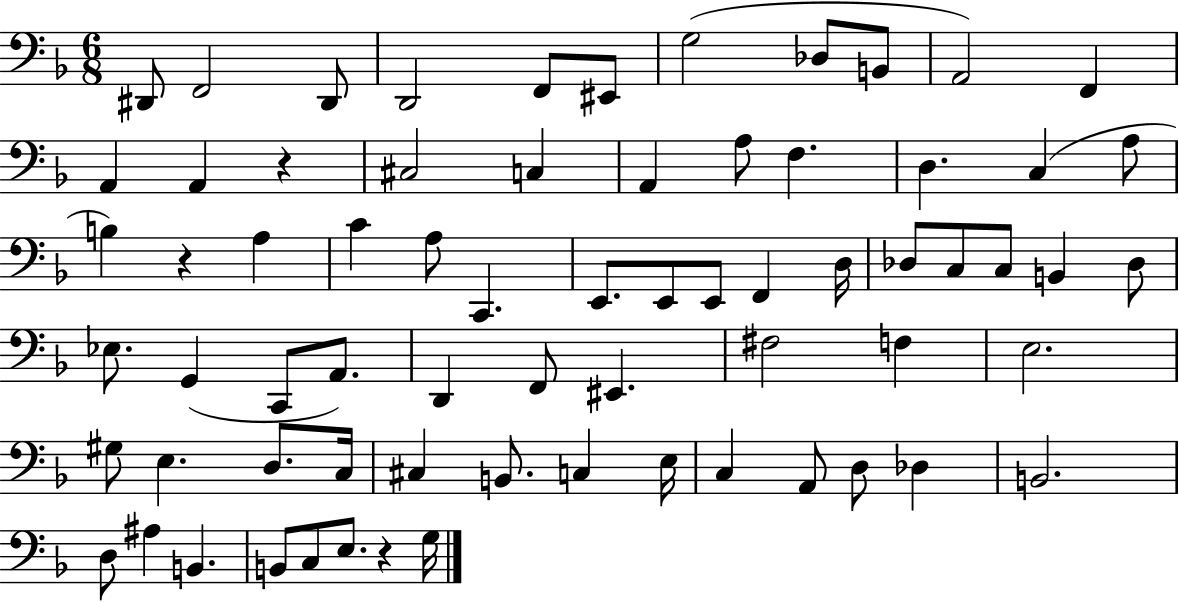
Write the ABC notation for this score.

X:1
T:
M:6/8
L:1/8
K:F clef=bass
^D,, F,,4 ^D,, | D,,4 F,, ^E,, | (G,4 _D, =B,, | A,,4) F,,2 |
A,,2 A,,2 z2 | ^C,4 =C,2 | A,,2 A, F,3 | D,3 (C,2 A, |
=B,2) z2 A,2 | C2 A, C,,3 | E,,3/2 E,, E,, F,,2 D,/2 | _D, C, C, =B,,2 _D, |
_E,3/2 (G,,2 C,, A,,3/2) | D,,2 F,, ^E,,3 | ^F,4 =F,2 | E,6 |
^G, E,3 D,3/2 C,/2 | ^C,2 =B,,3/2 =C,2 E,/2 | C,2 A,, D, _D,2 | =B,,6 |
D, ^A,2 =B,,3 | =B,, C, E,3/2 z2 G,/2 |]